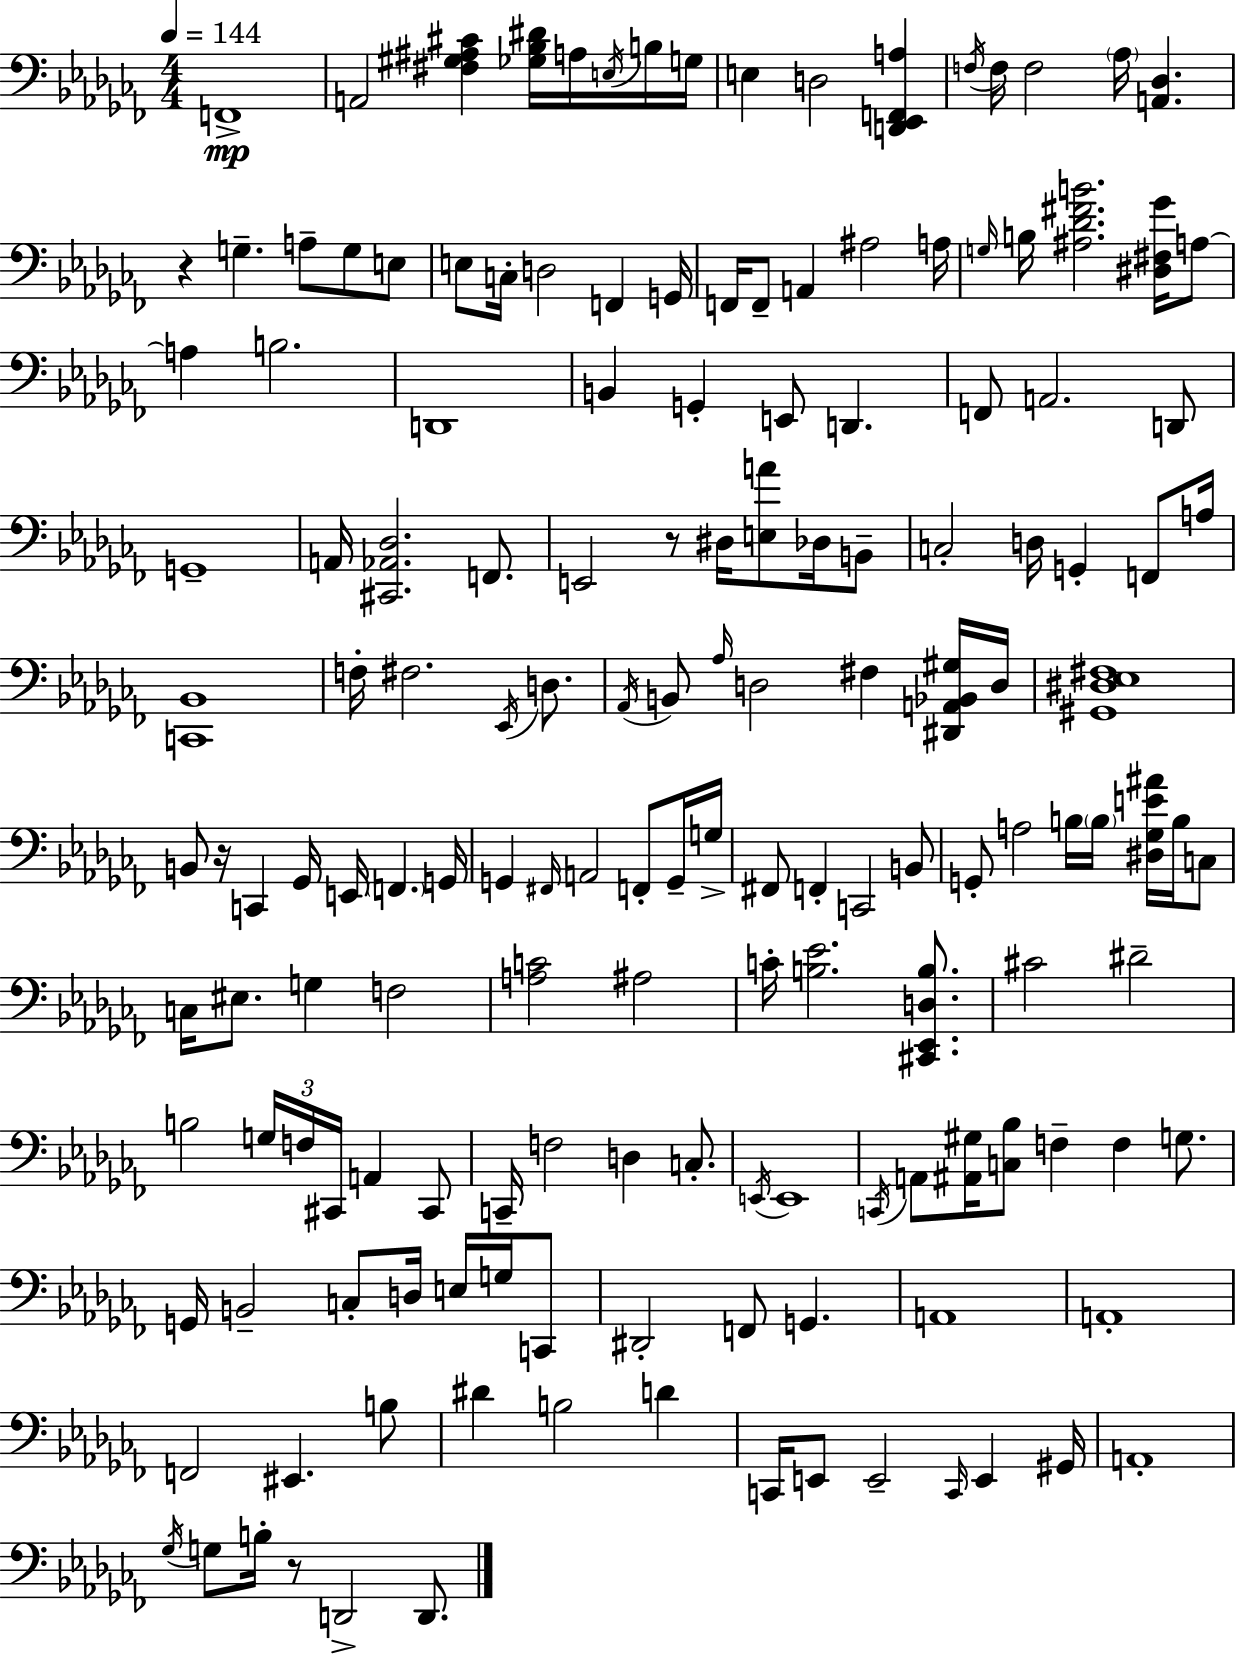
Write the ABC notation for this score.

X:1
T:
M:4/4
L:1/8
Q:1/4=144
K:Abm clef=bass
!mp!!accent!=F,,8 | =A,,4 [^F,^G,^A,^C]2 [_G,B,^D]/2 =A,/2 {/=E,/2} =B,/2 =G,/2 | =E,2 =D,4 [=D,,_E,,=F,,=A,]2 | {/=F,/2} =F,/2 =F,4 A,/2 [=A,,D,]3 |
z2 !tenuto!=G,3 !tenuto!=A, =G, =E, | =E, .=C,/2 =D,4 =F,,2 =G,,/2 | =F,,/2 !tenuto!=F,, =A,,2 ^A,4 =A,/2 | {=G,/2} =B,/2 [^A,D^F=B]6 [^D,^F,_G]/2 =A,- |
=A,2 =B,6 | =D,,8 | =B,,2 .=G,,2 =E,, =D,,3 | =F,, =A,,6 =D,, |
!tenuto!=G,,8 | =A,,/2 [^C,,_A,,D,]6 =F,,3/2 | =E,,4 z ^D,/2 [=E,=A] _D,/2 !tenuto!=B,, | .=C,4 =D,/2 .=G,,2 =F,, =A,/2 |
[=C,,B,,]8 | .=F,/2 ^F,6 {/E,,/2} =D,3/2 | {/A,,/2} =B,, {A,/2} =D,4 ^F,2 [^D,,=A,,_B,,^G,]/2 =D,/2 | [^G,,^D,E,^F,]8 |
=B,, z/2 =C,,2 G,,/2 =E,,/2 =F,,3 =G,,/2 | =G,,2 {^F,,/2} =A,,4 .=F,, !tenuto!=G,,/2 !accent!=G,/2 | ^F,, .=F,,2 =C,,4 =B,, | .=G,, =A,4 =B,/2 =B,/2 [^D,_G,=E^A]/2 =B,/2 =C, |
=C,/2 ^E,3/2 =G,2 =F,4 | [=A,=C]4 ^A,4 | .=C/2 [=B,E]6 [^C,,E,,=D,=B,]3/2 | ^C4 !tenuto!^D4 |
=B,4 (3=G,/2 =F,/2 ^C,,/2 =A,,2 ^C,, | !tenuto!=C,,/2 =F,4 =D,2 .=C,3/2 | {/=E,,/2} =E,,8 | {/=C,,/2} =A,, [^A,,^G,]/2 [=C,B,] !tenuto!=F,2 =F,2 =G,3/2 |
=G,,/2 !tenuto!=B,,4 .=C, =D,/2 =E,/2 =G,/2 =C,, | .^D,,4 =F,, =G,,3 | =A,,8 | .=A,,8 |
=F,,4 ^E,,3 =B, | ^D2 =B,4 =D2 | =C,,/2 =E,, !tenuto!=E,,4 {=C,,/2} =E,,2 ^G,,/2 | .=A,,8 |
{/G,/2} =G, .=B,/2 z !accent!=D,,4 =D,,3/2 |]